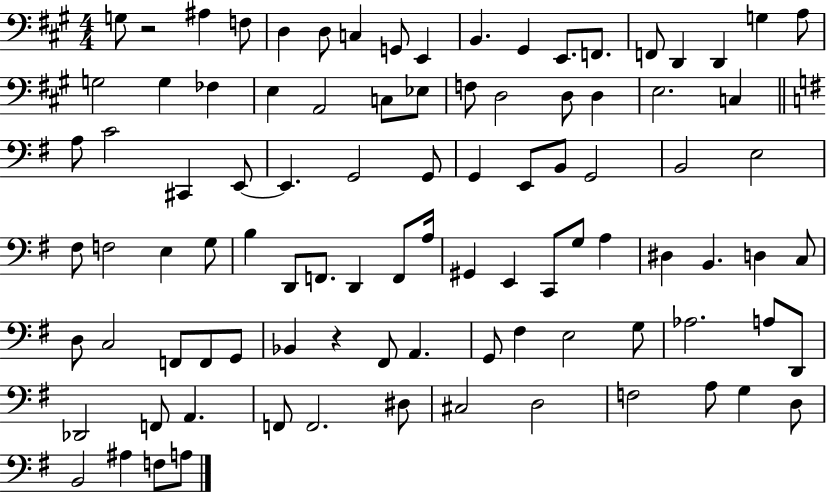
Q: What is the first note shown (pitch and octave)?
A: G3